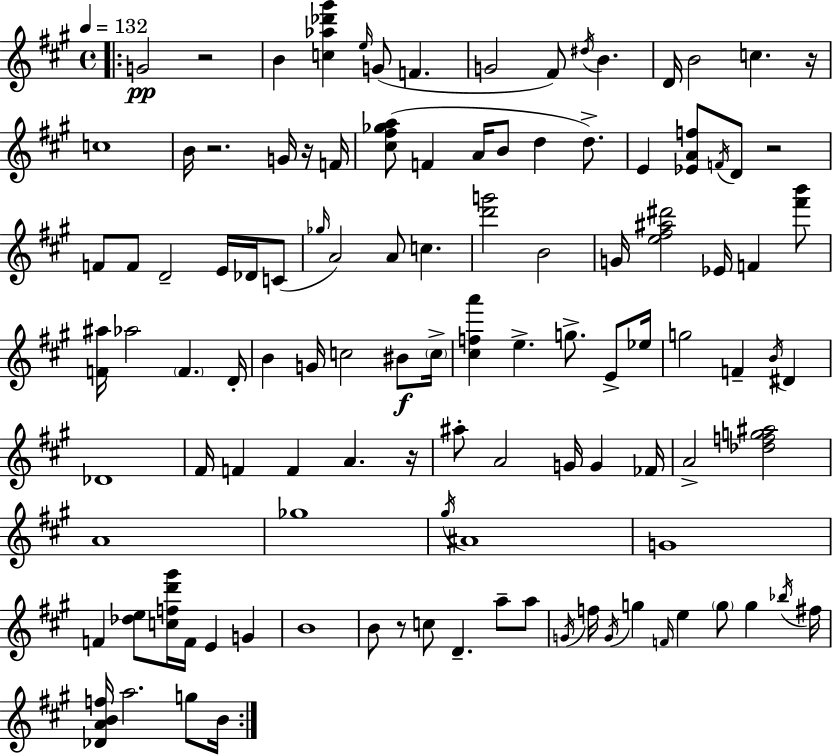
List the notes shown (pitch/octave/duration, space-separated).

G4/h R/h B4/q [C5,Ab5,Db6,G#6]/q {E5/s} G4/e F4/q. G4/h F#4/e {D#5/s} B4/q. D4/s B4/h C5/q. R/s C5/w B4/s R/h. G4/s R/s F4/s [C#5,F#5,Gb5,A5]/e F4/q A4/s B4/e D5/q D5/e. E4/q [Eb4,A4,F5]/e {F4/s} D4/e R/h F4/e F4/e D4/h E4/s Db4/s C4/e {Gb5/s} A4/h A4/e C5/q. [D6,G6]/h B4/h G4/s [E5,F#5,A#5,D#6]/h Eb4/s F4/q [F#6,B6]/e [F4,A#5]/s Ab5/h F4/q. D4/s B4/q G4/s C5/h B#4/e C5/s [C#5,F5,A6]/q E5/q. G5/e. E4/e Eb5/s G5/h F4/q {B4/s} D#4/q Db4/w F#4/s F4/q F4/q A4/q. R/s A#5/e A4/h G4/s G4/q Fb4/s A4/h [Db5,F5,G5,A#5]/h A4/w Gb5/w {G#5/s} A#4/w G4/w F4/q [Db5,E5]/e [C5,F5,D6,G#6]/s F4/s E4/q G4/q B4/w B4/e R/e C5/e D4/q. A5/e A5/e {G4/s} F5/s {G4/s} G5/q {F4/s} E5/q G5/e G5/q {Bb5/s} F#5/s [Db4,A4,B4,F5]/s A5/h. G5/e B4/s